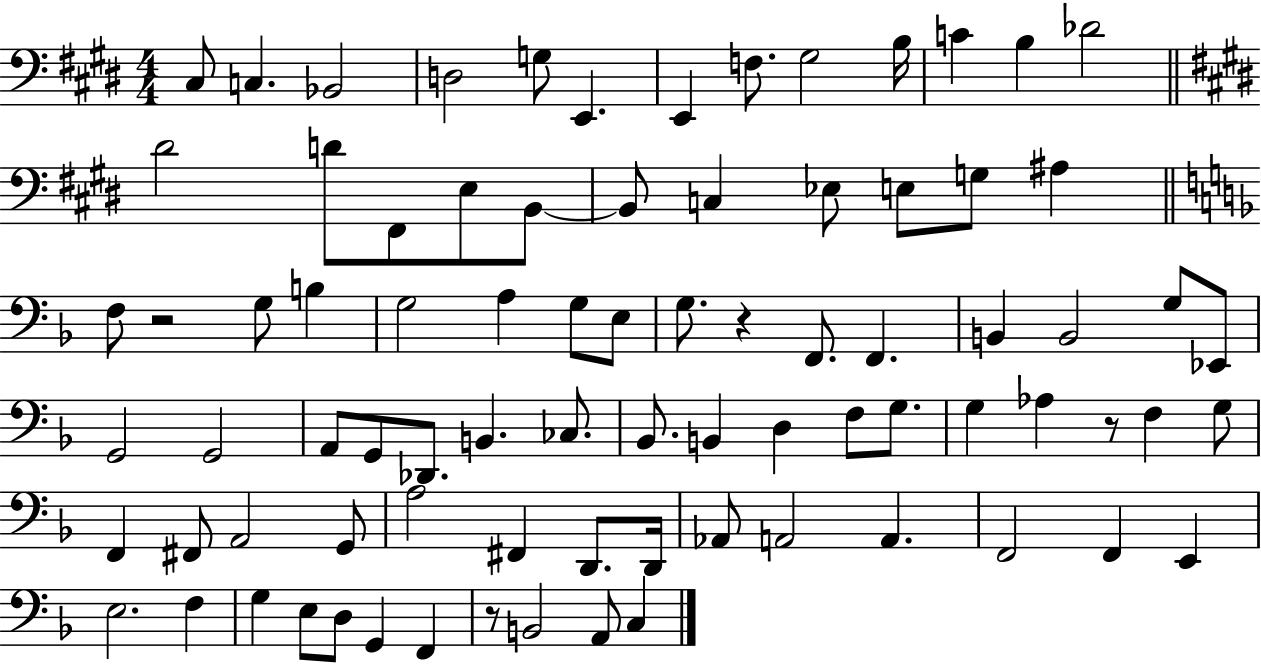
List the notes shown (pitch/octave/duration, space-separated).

C#3/e C3/q. Bb2/h D3/h G3/e E2/q. E2/q F3/e. G#3/h B3/s C4/q B3/q Db4/h D#4/h D4/e F#2/e E3/e B2/e B2/e C3/q Eb3/e E3/e G3/e A#3/q F3/e R/h G3/e B3/q G3/h A3/q G3/e E3/e G3/e. R/q F2/e. F2/q. B2/q B2/h G3/e Eb2/e G2/h G2/h A2/e G2/e Db2/e. B2/q. Cb3/e. Bb2/e. B2/q D3/q F3/e G3/e. G3/q Ab3/q R/e F3/q G3/e F2/q F#2/e A2/h G2/e A3/h F#2/q D2/e. D2/s Ab2/e A2/h A2/q. F2/h F2/q E2/q E3/h. F3/q G3/q E3/e D3/e G2/q F2/q R/e B2/h A2/e C3/q